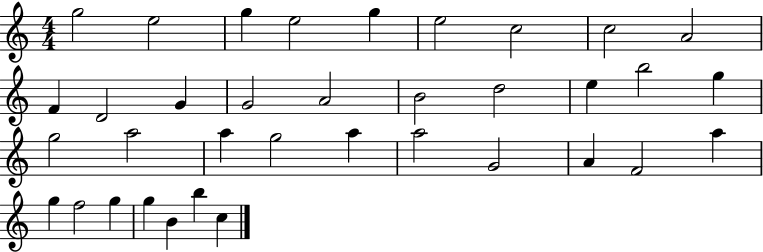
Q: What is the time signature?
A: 4/4